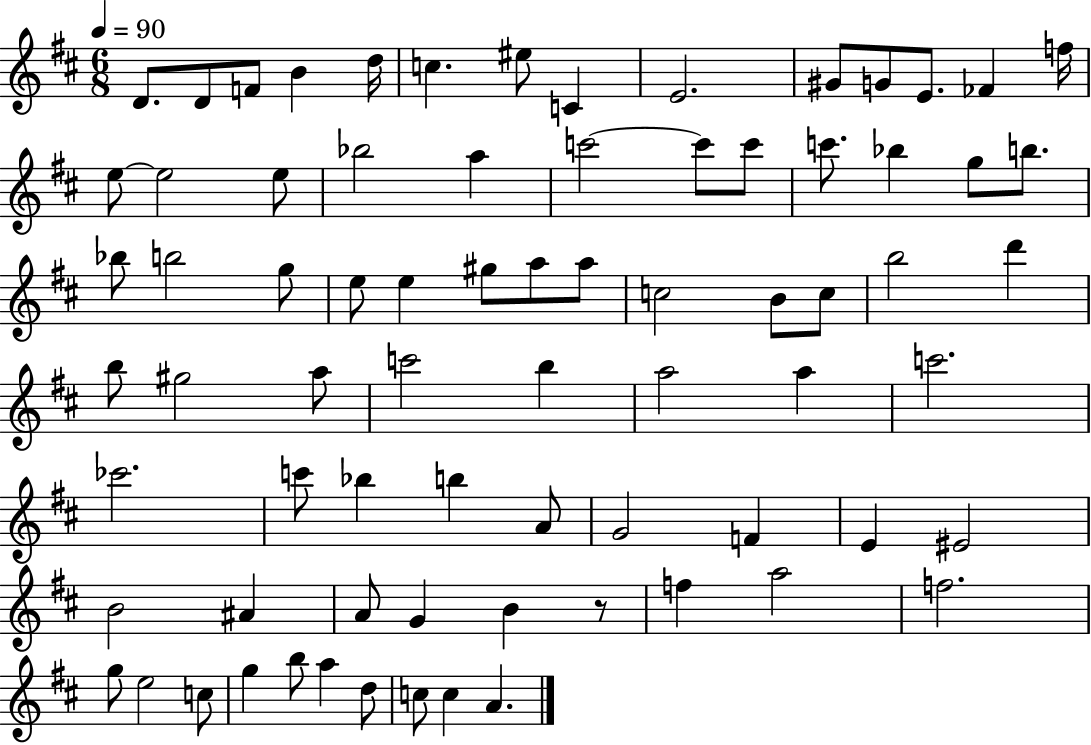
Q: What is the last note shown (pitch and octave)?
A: A4